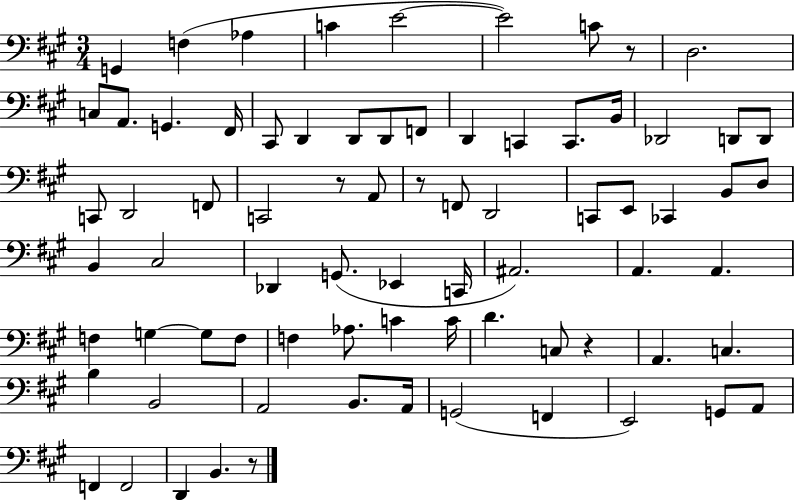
G2/q F3/q Ab3/q C4/q E4/h E4/h C4/e R/e D3/h. C3/e A2/e. G2/q. F#2/s C#2/e D2/q D2/e D2/e F2/e D2/q C2/q C2/e. B2/s Db2/h D2/e D2/e C2/e D2/h F2/e C2/h R/e A2/e R/e F2/e D2/h C2/e E2/e Cb2/q B2/e D3/e B2/q C#3/h Db2/q G2/e. Eb2/q C2/s A#2/h. A2/q. A2/q. F3/q G3/q G3/e F3/e F3/q Ab3/e. C4/q C4/s D4/q. C3/e R/q A2/q. C3/q. B3/q B2/h A2/h B2/e. A2/s G2/h F2/q E2/h G2/e A2/e F2/q F2/h D2/q B2/q. R/e